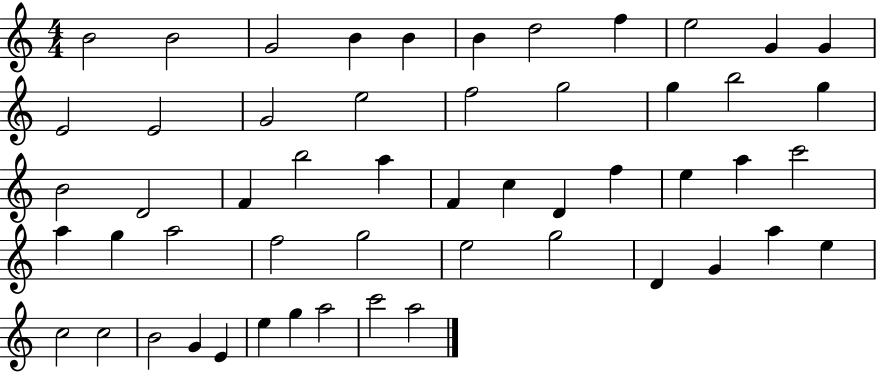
{
  \clef treble
  \numericTimeSignature
  \time 4/4
  \key c \major
  b'2 b'2 | g'2 b'4 b'4 | b'4 d''2 f''4 | e''2 g'4 g'4 | \break e'2 e'2 | g'2 e''2 | f''2 g''2 | g''4 b''2 g''4 | \break b'2 d'2 | f'4 b''2 a''4 | f'4 c''4 d'4 f''4 | e''4 a''4 c'''2 | \break a''4 g''4 a''2 | f''2 g''2 | e''2 g''2 | d'4 g'4 a''4 e''4 | \break c''2 c''2 | b'2 g'4 e'4 | e''4 g''4 a''2 | c'''2 a''2 | \break \bar "|."
}